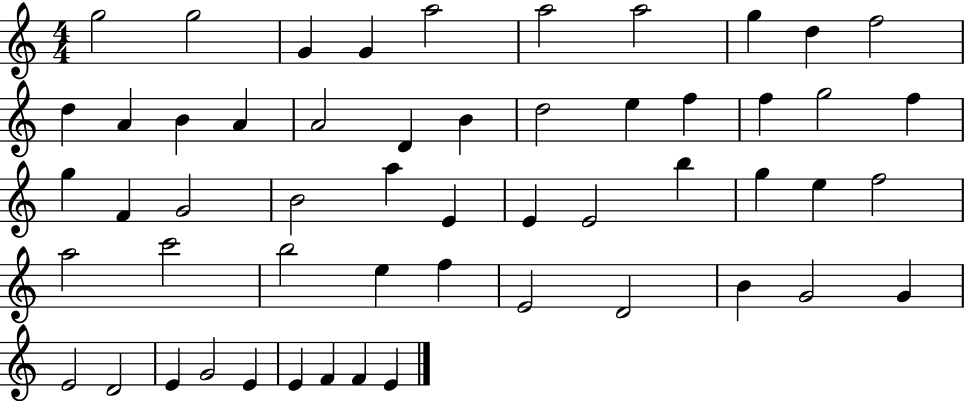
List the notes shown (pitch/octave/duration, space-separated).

G5/h G5/h G4/q G4/q A5/h A5/h A5/h G5/q D5/q F5/h D5/q A4/q B4/q A4/q A4/h D4/q B4/q D5/h E5/q F5/q F5/q G5/h F5/q G5/q F4/q G4/h B4/h A5/q E4/q E4/q E4/h B5/q G5/q E5/q F5/h A5/h C6/h B5/h E5/q F5/q E4/h D4/h B4/q G4/h G4/q E4/h D4/h E4/q G4/h E4/q E4/q F4/q F4/q E4/q